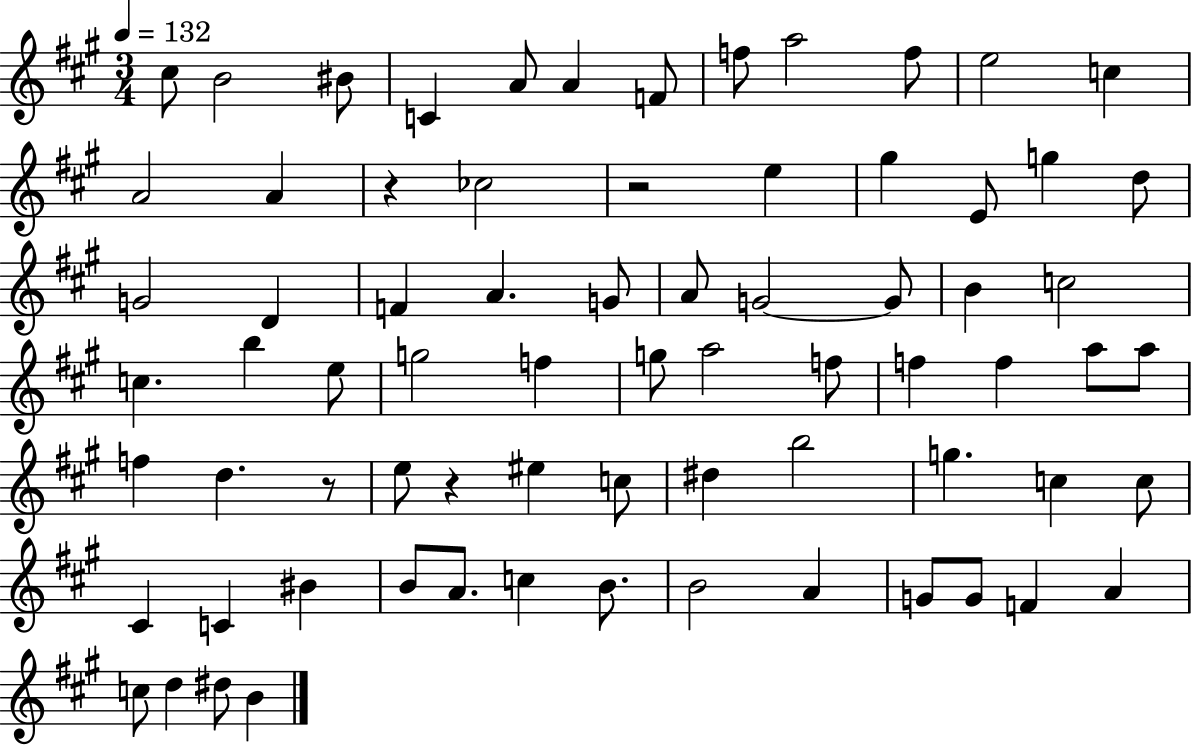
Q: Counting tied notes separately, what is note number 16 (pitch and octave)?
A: E5